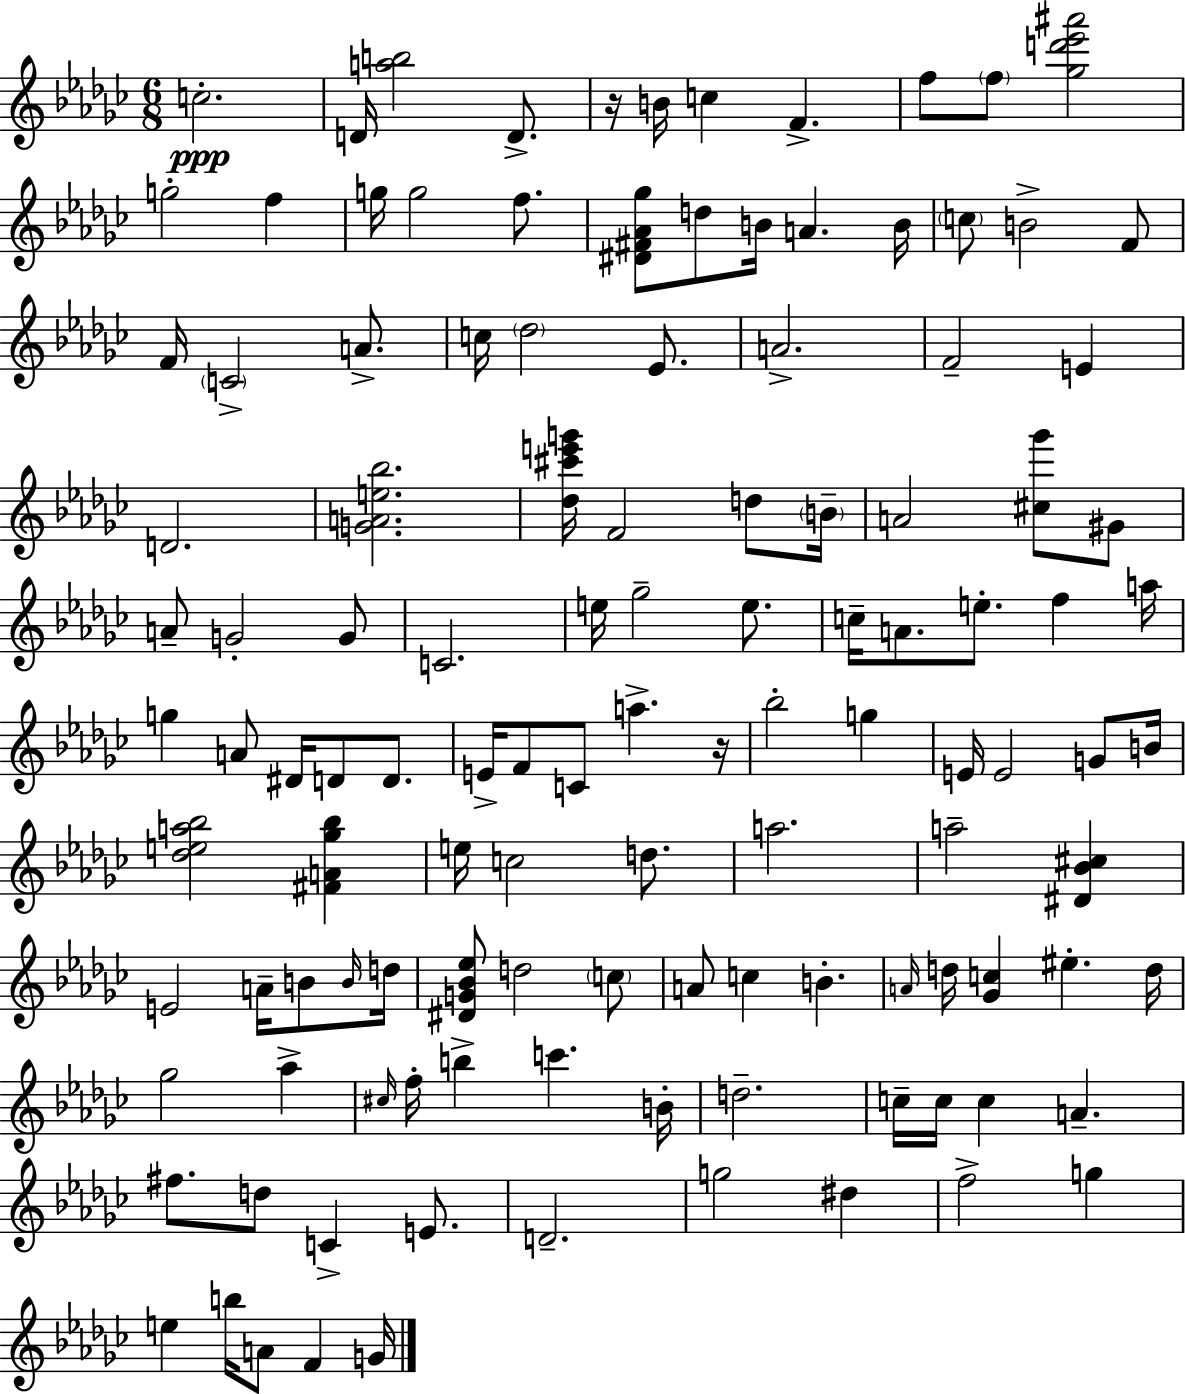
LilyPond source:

{
  \clef treble
  \numericTimeSignature
  \time 6/8
  \key ees \minor
  c''2.-.\ppp | d'16 <a'' b''>2 d'8.-> | r16 b'16 c''4 f'4.-> | f''8 \parenthesize f''8 <ges'' d''' ees''' ais'''>2 | \break g''2-. f''4 | g''16 g''2 f''8. | <dis' fis' aes' ges''>8 d''8 b'16 a'4. b'16 | \parenthesize c''8 b'2-> f'8 | \break f'16 \parenthesize c'2-> a'8.-> | c''16 \parenthesize des''2 ees'8. | a'2.-> | f'2-- e'4 | \break d'2. | <g' a' e'' bes''>2. | <des'' cis''' e''' g'''>16 f'2 d''8 \parenthesize b'16-- | a'2 <cis'' ges'''>8 gis'8 | \break a'8-- g'2-. g'8 | c'2. | e''16 ges''2-- e''8. | c''16-- a'8. e''8.-. f''4 a''16 | \break g''4 a'8 dis'16 d'8 d'8. | e'16-> f'8 c'8 a''4.-> r16 | bes''2-. g''4 | e'16 e'2 g'8 b'16 | \break <des'' e'' a'' bes''>2 <fis' a' ges'' bes''>4 | e''16 c''2 d''8. | a''2. | a''2-- <dis' bes' cis''>4 | \break e'2 a'16-- b'8 \grace { b'16 } d''16 | <dis' g' bes' ees''>8 d''2 \parenthesize c''8 | a'8 c''4 b'4.-. | \grace { a'16 } d''16 <ges' c''>4 eis''4.-. d''16 | \break ges''2 aes''4-> | \grace { cis''16 } f''16-. b''4-> c'''4. b'16-. | d''2.-- | c''16-- c''16 c''4 a'4.-- | \break fis''8. d''8 c'4-> e'8. | d'2.-- | g''2 dis''4 | f''2-> g''4 | \break e''4 b''16 a'8 f'4 g'16 | \bar "|."
}